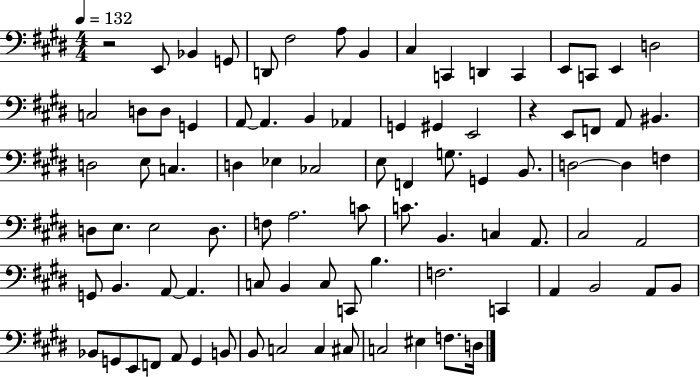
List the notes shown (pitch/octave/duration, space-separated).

R/h E2/e Bb2/q G2/e D2/e F#3/h A3/e B2/q C#3/q C2/q D2/q C2/q E2/e C2/e E2/q D3/h C3/h D3/e D3/e G2/q A2/e A2/q. B2/q Ab2/q G2/q G#2/q E2/h R/q E2/e F2/e A2/e B#2/q. D3/h E3/e C3/q. D3/q Eb3/q Cb3/h E3/e F2/q G3/e. G2/q B2/e. D3/h D3/q F3/q D3/e E3/e. E3/h D3/e. F3/e A3/h. C4/e C4/e. B2/q. C3/q A2/e. C#3/h A2/h G2/e B2/q. A2/e A2/q. C3/e B2/q C3/e C2/e B3/q. F3/h. C2/q A2/q B2/h A2/e B2/e Bb2/e G2/e E2/e F2/e A2/e G2/q B2/e B2/e C3/h C3/q C#3/e C3/h E#3/q F3/e. D3/s